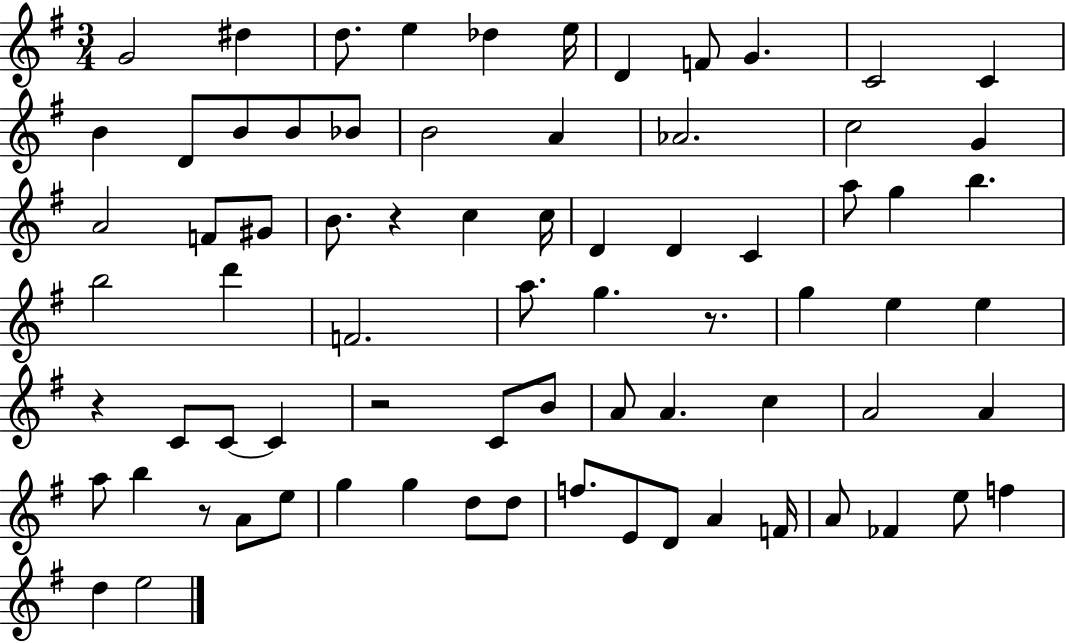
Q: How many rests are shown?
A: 5